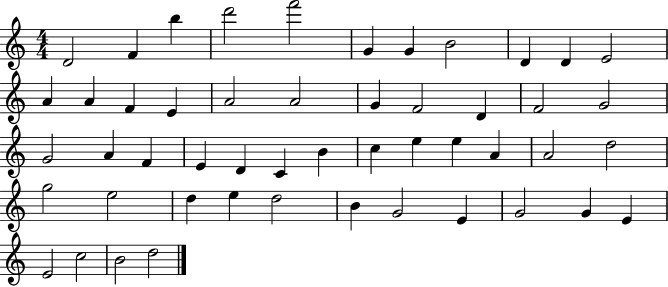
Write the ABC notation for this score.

X:1
T:
M:4/4
L:1/8
K:C
D4 F2 b2 | d'4 f'4 | G2 G2 B4 | D2 D2 E4 |
A2 A2 F2 E2 | A4 A4 | G2 F4 D2 | F4 G4 |
G4 A2 F2 | E2 D2 C2 B2 | c2 e2 e2 A2 | A4 d4 |
g4 e4 | d2 e2 d4 | B2 G4 E2 | G4 G2 E2 |
E4 c4 | B4 d4 |]